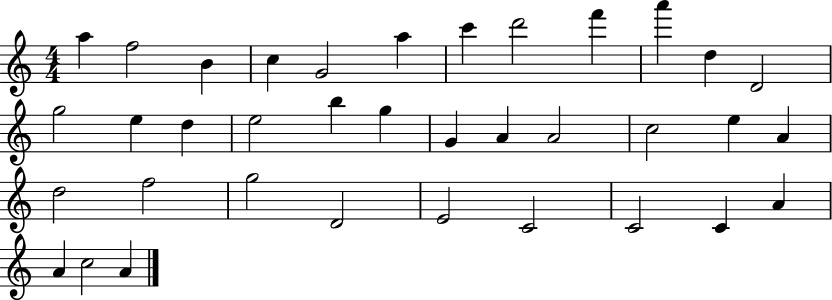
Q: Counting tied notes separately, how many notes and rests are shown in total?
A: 36